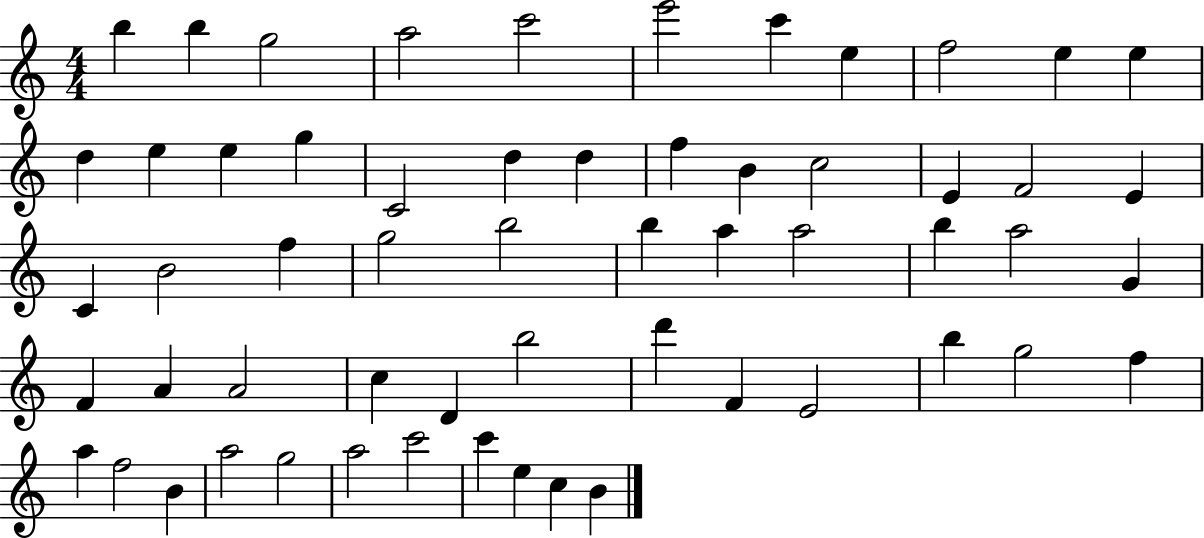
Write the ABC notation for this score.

X:1
T:
M:4/4
L:1/8
K:C
b2 b2 g4 | a4 c'4 | e'4 c'2 e2 | f4 e2 e2 |
d2 e2 e2 g2 | C4 d2 d2 | f2 B2 c4 | E2 F4 E2 |
C2 B4 f2 | g4 b4 | b2 a2 a4 | b2 a4 G2 |
F2 A2 A4 | c2 D2 b4 | d'2 F2 E4 | b2 g4 f2 |
a2 f4 B2 | a4 g4 | a4 c'4 | c'2 e2 c2 B2 |]